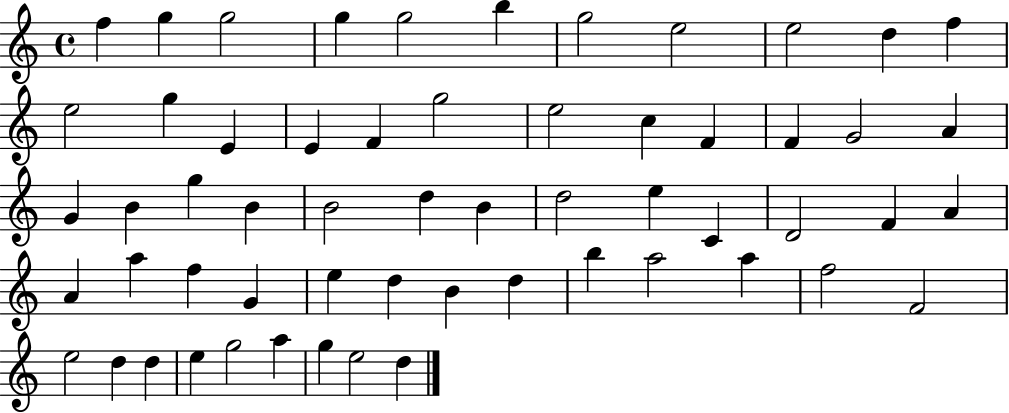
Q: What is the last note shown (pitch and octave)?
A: D5